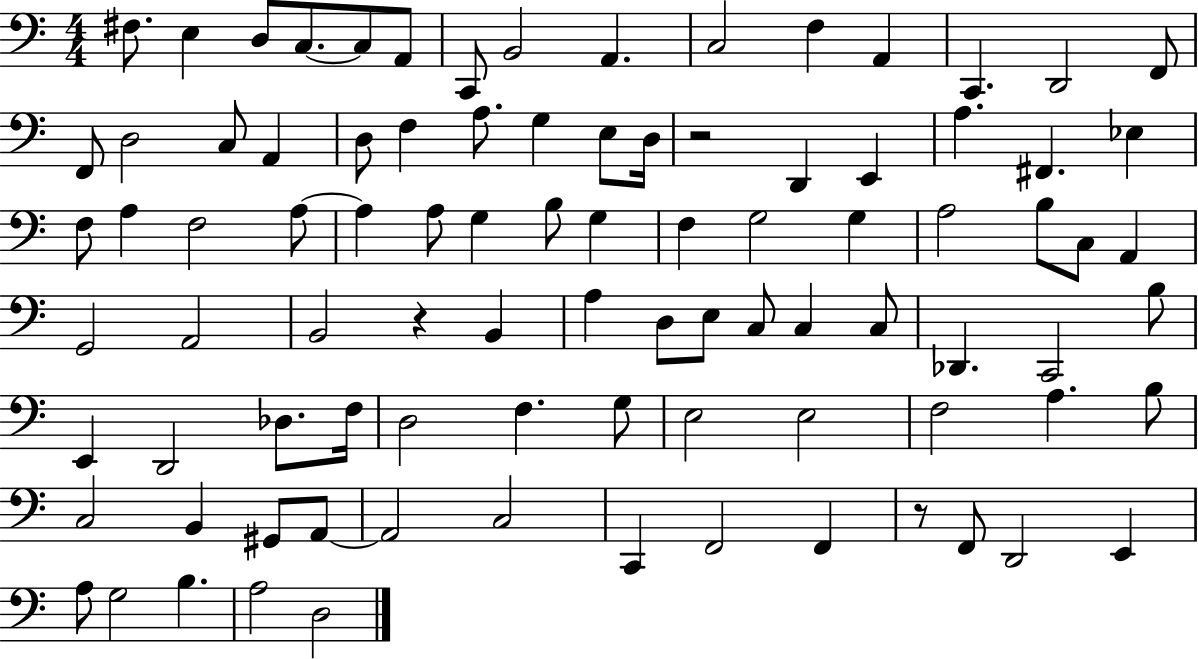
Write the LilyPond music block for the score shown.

{
  \clef bass
  \numericTimeSignature
  \time 4/4
  \key c \major
  fis8. e4 d8 c8.~ c8 a,8 | c,8 b,2 a,4. | c2 f4 a,4 | c,4. d,2 f,8 | \break f,8 d2 c8 a,4 | d8 f4 a8. g4 e8 d16 | r2 d,4 e,4 | a4. fis,4. ees4 | \break f8 a4 f2 a8~ | a4 a8 g4 b8 g4 | f4 g2 g4 | a2 b8 c8 a,4 | \break g,2 a,2 | b,2 r4 b,4 | a4 d8 e8 c8 c4 c8 | des,4. c,2 b8 | \break e,4 d,2 des8. f16 | d2 f4. g8 | e2 e2 | f2 a4. b8 | \break c2 b,4 gis,8 a,8~ | a,2 c2 | c,4 f,2 f,4 | r8 f,8 d,2 e,4 | \break a8 g2 b4. | a2 d2 | \bar "|."
}